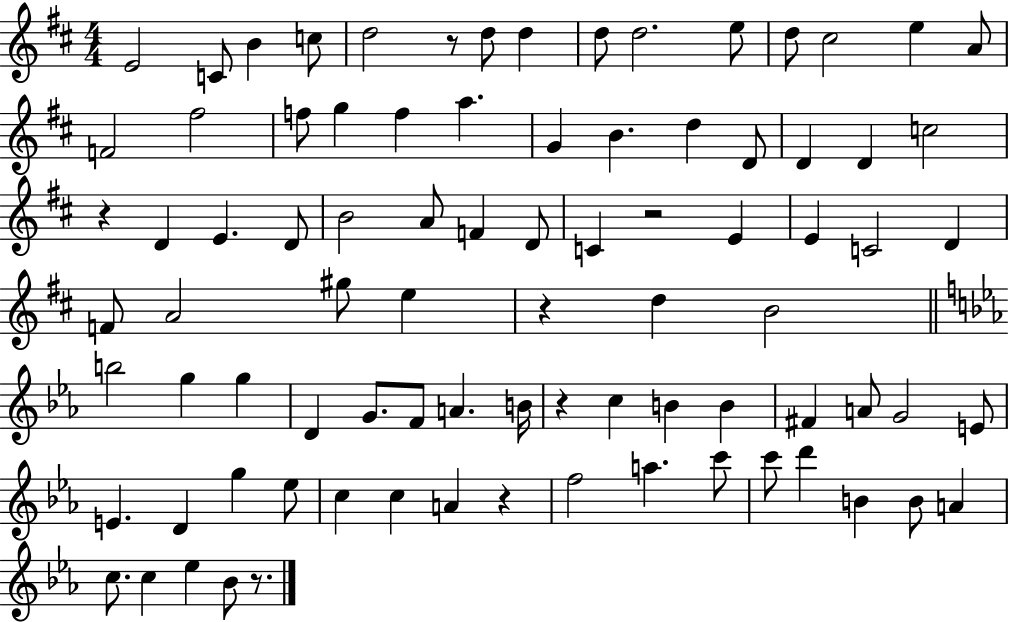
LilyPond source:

{
  \clef treble
  \numericTimeSignature
  \time 4/4
  \key d \major
  e'2 c'8 b'4 c''8 | d''2 r8 d''8 d''4 | d''8 d''2. e''8 | d''8 cis''2 e''4 a'8 | \break f'2 fis''2 | f''8 g''4 f''4 a''4. | g'4 b'4. d''4 d'8 | d'4 d'4 c''2 | \break r4 d'4 e'4. d'8 | b'2 a'8 f'4 d'8 | c'4 r2 e'4 | e'4 c'2 d'4 | \break f'8 a'2 gis''8 e''4 | r4 d''4 b'2 | \bar "||" \break \key ees \major b''2 g''4 g''4 | d'4 g'8. f'8 a'4. b'16 | r4 c''4 b'4 b'4 | fis'4 a'8 g'2 e'8 | \break e'4. d'4 g''4 ees''8 | c''4 c''4 a'4 r4 | f''2 a''4. c'''8 | c'''8 d'''4 b'4 b'8 a'4 | \break c''8. c''4 ees''4 bes'8 r8. | \bar "|."
}